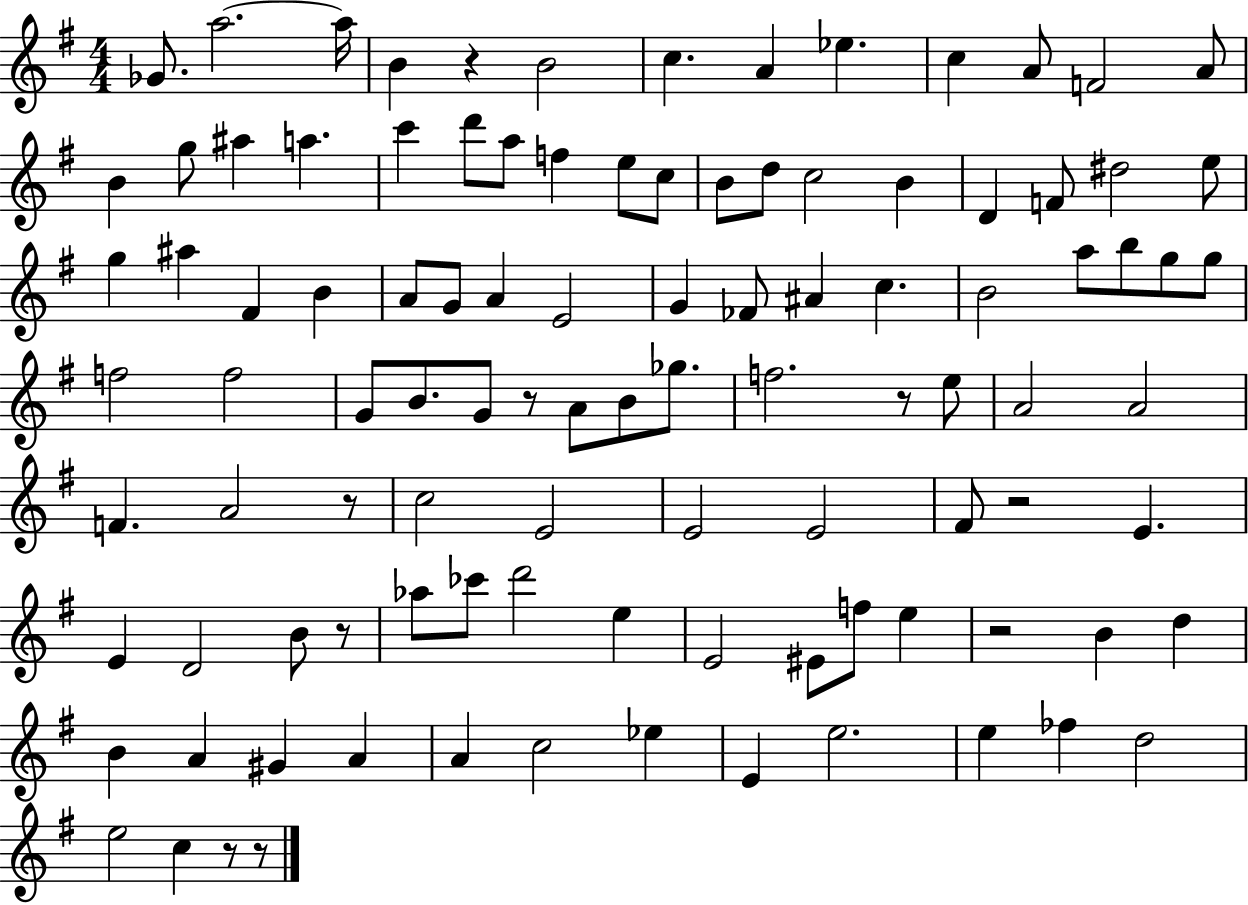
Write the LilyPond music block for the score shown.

{
  \clef treble
  \numericTimeSignature
  \time 4/4
  \key g \major
  ges'8. a''2.~ a''16 | b'4 r4 b'2 | c''4. a'4 ees''4. | c''4 a'8 f'2 a'8 | \break b'4 g''8 ais''4 a''4. | c'''4 d'''8 a''8 f''4 e''8 c''8 | b'8 d''8 c''2 b'4 | d'4 f'8 dis''2 e''8 | \break g''4 ais''4 fis'4 b'4 | a'8 g'8 a'4 e'2 | g'4 fes'8 ais'4 c''4. | b'2 a''8 b''8 g''8 g''8 | \break f''2 f''2 | g'8 b'8. g'8 r8 a'8 b'8 ges''8. | f''2. r8 e''8 | a'2 a'2 | \break f'4. a'2 r8 | c''2 e'2 | e'2 e'2 | fis'8 r2 e'4. | \break e'4 d'2 b'8 r8 | aes''8 ces'''8 d'''2 e''4 | e'2 eis'8 f''8 e''4 | r2 b'4 d''4 | \break b'4 a'4 gis'4 a'4 | a'4 c''2 ees''4 | e'4 e''2. | e''4 fes''4 d''2 | \break e''2 c''4 r8 r8 | \bar "|."
}